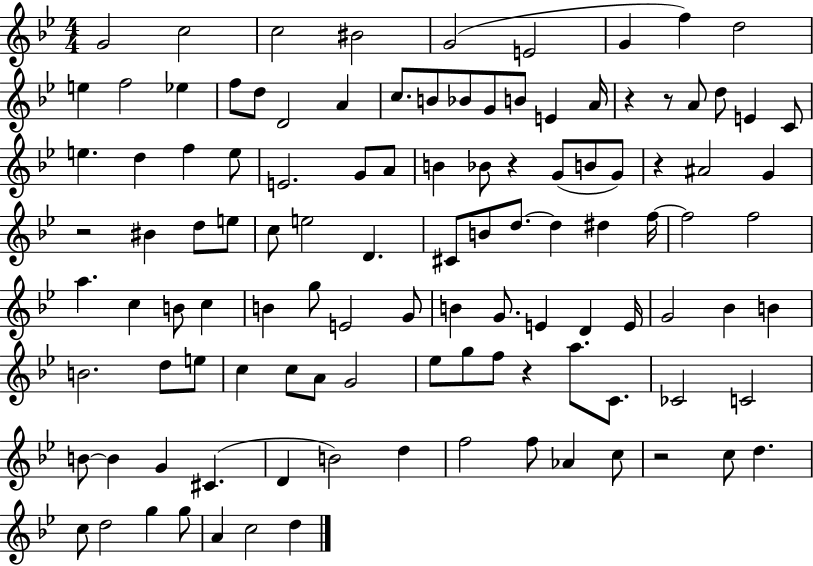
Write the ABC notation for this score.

X:1
T:
M:4/4
L:1/8
K:Bb
G4 c4 | c4 ^B4 | (G4 =E4 | G2 f2) d4 |
=e2 f4 _e2 | f d D4 A2 | c3/2 =B _B G =B =E2 A/2 | z2 z A d =E2 C |
=e3 d2 f2 =e | =E6 G A | =B2 _B z2 (G =B G) | z2 ^A4 G2 |
z4 ^B2 d =e | c =e4 D3 | ^C =B d3/2- d2 ^d2 f/2- | f4 f4 |
a3 c2 =B c2 | =B2 g =E4 G | =B2 G3/2 =E2 D2 =E/2 | G4 B2 =B2 |
=B6 d =e | c2 c A G4 | e g f z2 a3/2 C3/2 | _C4 =C4 |
=B- =B2 G2 (^C3 | D2 =B4) d2 | f4 f _A2 c | z4 c d3 |
c d4 g2 g | A2 c4 d2 |]